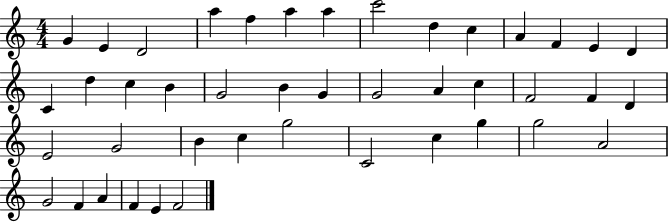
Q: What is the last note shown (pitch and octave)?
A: F4